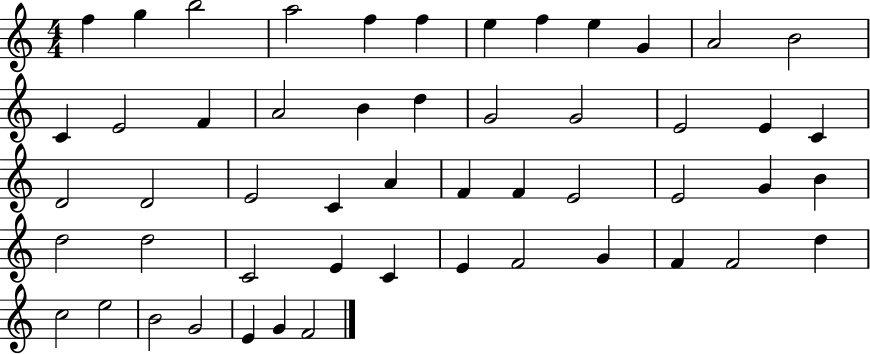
F5/q G5/q B5/h A5/h F5/q F5/q E5/q F5/q E5/q G4/q A4/h B4/h C4/q E4/h F4/q A4/h B4/q D5/q G4/h G4/h E4/h E4/q C4/q D4/h D4/h E4/h C4/q A4/q F4/q F4/q E4/h E4/h G4/q B4/q D5/h D5/h C4/h E4/q C4/q E4/q F4/h G4/q F4/q F4/h D5/q C5/h E5/h B4/h G4/h E4/q G4/q F4/h